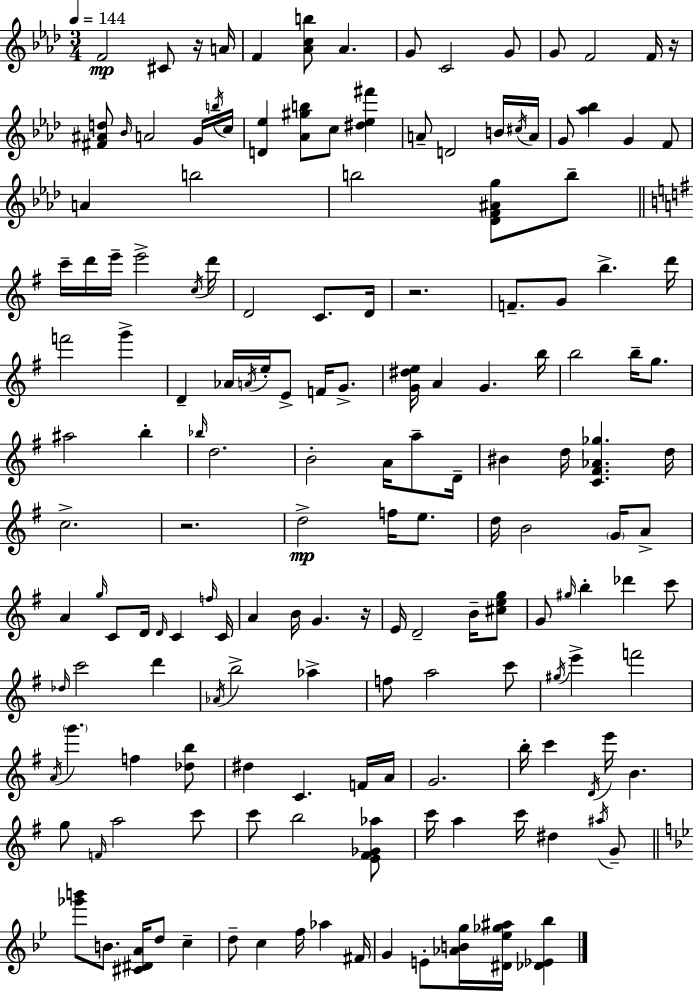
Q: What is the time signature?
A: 3/4